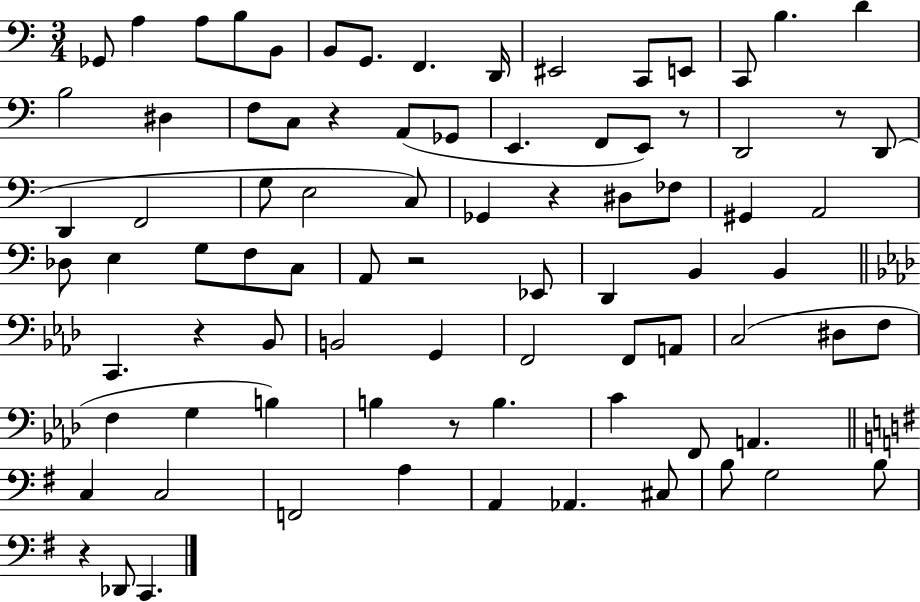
X:1
T:
M:3/4
L:1/8
K:C clef=bass
_G,, A,2 A, B, B,, | B,, G,,3/2 F,,3 D,,/2 | ^E,,4 C,, =E,, | C,, B,3 D2 |
B,4 ^D,2 | F, C, z2 (A,, _G,, | E,,3 F,, E,,) z | D,,4 z (D,, |
D,,2 F,,4 | G, E,4 C,) | _G,,2 z2 ^D, _F, | ^G,,2 A,,4 |
_D, E,2 G, F, C, | A,, z4 _E,, | D,,2 B,,2 B,,2 ||
K:Ab clef=bass
C,,3 z2 B,, | =B,,4 G,,2 | F,,4 F,, =A,, | (C,4 ^D, F, |
F,2 G,2 =B,2) | =B,2 z =B,3 | C2 F,, =A,,3 ||
K:Em clef=bass
C,2 C,4 | =F,,4 A,2 | A,,2 _A,,3 ^C, | B, G,4 B, |
z2 _D,, C,,3 |]